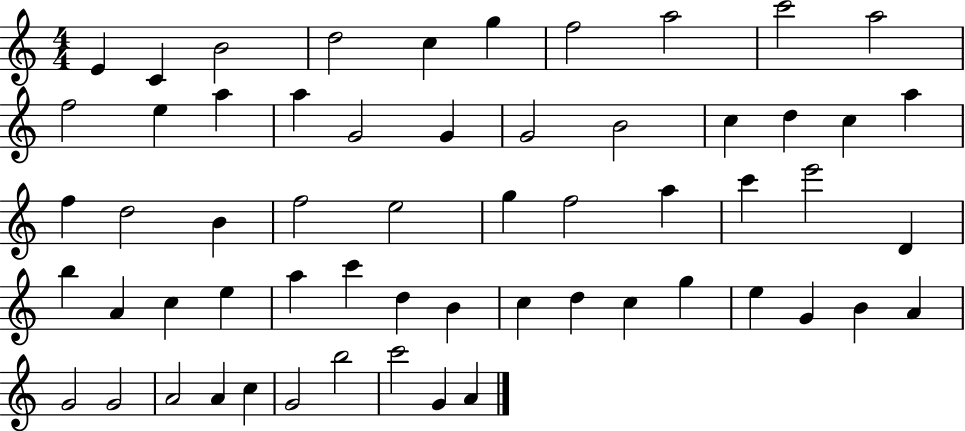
{
  \clef treble
  \numericTimeSignature
  \time 4/4
  \key c \major
  e'4 c'4 b'2 | d''2 c''4 g''4 | f''2 a''2 | c'''2 a''2 | \break f''2 e''4 a''4 | a''4 g'2 g'4 | g'2 b'2 | c''4 d''4 c''4 a''4 | \break f''4 d''2 b'4 | f''2 e''2 | g''4 f''2 a''4 | c'''4 e'''2 d'4 | \break b''4 a'4 c''4 e''4 | a''4 c'''4 d''4 b'4 | c''4 d''4 c''4 g''4 | e''4 g'4 b'4 a'4 | \break g'2 g'2 | a'2 a'4 c''4 | g'2 b''2 | c'''2 g'4 a'4 | \break \bar "|."
}